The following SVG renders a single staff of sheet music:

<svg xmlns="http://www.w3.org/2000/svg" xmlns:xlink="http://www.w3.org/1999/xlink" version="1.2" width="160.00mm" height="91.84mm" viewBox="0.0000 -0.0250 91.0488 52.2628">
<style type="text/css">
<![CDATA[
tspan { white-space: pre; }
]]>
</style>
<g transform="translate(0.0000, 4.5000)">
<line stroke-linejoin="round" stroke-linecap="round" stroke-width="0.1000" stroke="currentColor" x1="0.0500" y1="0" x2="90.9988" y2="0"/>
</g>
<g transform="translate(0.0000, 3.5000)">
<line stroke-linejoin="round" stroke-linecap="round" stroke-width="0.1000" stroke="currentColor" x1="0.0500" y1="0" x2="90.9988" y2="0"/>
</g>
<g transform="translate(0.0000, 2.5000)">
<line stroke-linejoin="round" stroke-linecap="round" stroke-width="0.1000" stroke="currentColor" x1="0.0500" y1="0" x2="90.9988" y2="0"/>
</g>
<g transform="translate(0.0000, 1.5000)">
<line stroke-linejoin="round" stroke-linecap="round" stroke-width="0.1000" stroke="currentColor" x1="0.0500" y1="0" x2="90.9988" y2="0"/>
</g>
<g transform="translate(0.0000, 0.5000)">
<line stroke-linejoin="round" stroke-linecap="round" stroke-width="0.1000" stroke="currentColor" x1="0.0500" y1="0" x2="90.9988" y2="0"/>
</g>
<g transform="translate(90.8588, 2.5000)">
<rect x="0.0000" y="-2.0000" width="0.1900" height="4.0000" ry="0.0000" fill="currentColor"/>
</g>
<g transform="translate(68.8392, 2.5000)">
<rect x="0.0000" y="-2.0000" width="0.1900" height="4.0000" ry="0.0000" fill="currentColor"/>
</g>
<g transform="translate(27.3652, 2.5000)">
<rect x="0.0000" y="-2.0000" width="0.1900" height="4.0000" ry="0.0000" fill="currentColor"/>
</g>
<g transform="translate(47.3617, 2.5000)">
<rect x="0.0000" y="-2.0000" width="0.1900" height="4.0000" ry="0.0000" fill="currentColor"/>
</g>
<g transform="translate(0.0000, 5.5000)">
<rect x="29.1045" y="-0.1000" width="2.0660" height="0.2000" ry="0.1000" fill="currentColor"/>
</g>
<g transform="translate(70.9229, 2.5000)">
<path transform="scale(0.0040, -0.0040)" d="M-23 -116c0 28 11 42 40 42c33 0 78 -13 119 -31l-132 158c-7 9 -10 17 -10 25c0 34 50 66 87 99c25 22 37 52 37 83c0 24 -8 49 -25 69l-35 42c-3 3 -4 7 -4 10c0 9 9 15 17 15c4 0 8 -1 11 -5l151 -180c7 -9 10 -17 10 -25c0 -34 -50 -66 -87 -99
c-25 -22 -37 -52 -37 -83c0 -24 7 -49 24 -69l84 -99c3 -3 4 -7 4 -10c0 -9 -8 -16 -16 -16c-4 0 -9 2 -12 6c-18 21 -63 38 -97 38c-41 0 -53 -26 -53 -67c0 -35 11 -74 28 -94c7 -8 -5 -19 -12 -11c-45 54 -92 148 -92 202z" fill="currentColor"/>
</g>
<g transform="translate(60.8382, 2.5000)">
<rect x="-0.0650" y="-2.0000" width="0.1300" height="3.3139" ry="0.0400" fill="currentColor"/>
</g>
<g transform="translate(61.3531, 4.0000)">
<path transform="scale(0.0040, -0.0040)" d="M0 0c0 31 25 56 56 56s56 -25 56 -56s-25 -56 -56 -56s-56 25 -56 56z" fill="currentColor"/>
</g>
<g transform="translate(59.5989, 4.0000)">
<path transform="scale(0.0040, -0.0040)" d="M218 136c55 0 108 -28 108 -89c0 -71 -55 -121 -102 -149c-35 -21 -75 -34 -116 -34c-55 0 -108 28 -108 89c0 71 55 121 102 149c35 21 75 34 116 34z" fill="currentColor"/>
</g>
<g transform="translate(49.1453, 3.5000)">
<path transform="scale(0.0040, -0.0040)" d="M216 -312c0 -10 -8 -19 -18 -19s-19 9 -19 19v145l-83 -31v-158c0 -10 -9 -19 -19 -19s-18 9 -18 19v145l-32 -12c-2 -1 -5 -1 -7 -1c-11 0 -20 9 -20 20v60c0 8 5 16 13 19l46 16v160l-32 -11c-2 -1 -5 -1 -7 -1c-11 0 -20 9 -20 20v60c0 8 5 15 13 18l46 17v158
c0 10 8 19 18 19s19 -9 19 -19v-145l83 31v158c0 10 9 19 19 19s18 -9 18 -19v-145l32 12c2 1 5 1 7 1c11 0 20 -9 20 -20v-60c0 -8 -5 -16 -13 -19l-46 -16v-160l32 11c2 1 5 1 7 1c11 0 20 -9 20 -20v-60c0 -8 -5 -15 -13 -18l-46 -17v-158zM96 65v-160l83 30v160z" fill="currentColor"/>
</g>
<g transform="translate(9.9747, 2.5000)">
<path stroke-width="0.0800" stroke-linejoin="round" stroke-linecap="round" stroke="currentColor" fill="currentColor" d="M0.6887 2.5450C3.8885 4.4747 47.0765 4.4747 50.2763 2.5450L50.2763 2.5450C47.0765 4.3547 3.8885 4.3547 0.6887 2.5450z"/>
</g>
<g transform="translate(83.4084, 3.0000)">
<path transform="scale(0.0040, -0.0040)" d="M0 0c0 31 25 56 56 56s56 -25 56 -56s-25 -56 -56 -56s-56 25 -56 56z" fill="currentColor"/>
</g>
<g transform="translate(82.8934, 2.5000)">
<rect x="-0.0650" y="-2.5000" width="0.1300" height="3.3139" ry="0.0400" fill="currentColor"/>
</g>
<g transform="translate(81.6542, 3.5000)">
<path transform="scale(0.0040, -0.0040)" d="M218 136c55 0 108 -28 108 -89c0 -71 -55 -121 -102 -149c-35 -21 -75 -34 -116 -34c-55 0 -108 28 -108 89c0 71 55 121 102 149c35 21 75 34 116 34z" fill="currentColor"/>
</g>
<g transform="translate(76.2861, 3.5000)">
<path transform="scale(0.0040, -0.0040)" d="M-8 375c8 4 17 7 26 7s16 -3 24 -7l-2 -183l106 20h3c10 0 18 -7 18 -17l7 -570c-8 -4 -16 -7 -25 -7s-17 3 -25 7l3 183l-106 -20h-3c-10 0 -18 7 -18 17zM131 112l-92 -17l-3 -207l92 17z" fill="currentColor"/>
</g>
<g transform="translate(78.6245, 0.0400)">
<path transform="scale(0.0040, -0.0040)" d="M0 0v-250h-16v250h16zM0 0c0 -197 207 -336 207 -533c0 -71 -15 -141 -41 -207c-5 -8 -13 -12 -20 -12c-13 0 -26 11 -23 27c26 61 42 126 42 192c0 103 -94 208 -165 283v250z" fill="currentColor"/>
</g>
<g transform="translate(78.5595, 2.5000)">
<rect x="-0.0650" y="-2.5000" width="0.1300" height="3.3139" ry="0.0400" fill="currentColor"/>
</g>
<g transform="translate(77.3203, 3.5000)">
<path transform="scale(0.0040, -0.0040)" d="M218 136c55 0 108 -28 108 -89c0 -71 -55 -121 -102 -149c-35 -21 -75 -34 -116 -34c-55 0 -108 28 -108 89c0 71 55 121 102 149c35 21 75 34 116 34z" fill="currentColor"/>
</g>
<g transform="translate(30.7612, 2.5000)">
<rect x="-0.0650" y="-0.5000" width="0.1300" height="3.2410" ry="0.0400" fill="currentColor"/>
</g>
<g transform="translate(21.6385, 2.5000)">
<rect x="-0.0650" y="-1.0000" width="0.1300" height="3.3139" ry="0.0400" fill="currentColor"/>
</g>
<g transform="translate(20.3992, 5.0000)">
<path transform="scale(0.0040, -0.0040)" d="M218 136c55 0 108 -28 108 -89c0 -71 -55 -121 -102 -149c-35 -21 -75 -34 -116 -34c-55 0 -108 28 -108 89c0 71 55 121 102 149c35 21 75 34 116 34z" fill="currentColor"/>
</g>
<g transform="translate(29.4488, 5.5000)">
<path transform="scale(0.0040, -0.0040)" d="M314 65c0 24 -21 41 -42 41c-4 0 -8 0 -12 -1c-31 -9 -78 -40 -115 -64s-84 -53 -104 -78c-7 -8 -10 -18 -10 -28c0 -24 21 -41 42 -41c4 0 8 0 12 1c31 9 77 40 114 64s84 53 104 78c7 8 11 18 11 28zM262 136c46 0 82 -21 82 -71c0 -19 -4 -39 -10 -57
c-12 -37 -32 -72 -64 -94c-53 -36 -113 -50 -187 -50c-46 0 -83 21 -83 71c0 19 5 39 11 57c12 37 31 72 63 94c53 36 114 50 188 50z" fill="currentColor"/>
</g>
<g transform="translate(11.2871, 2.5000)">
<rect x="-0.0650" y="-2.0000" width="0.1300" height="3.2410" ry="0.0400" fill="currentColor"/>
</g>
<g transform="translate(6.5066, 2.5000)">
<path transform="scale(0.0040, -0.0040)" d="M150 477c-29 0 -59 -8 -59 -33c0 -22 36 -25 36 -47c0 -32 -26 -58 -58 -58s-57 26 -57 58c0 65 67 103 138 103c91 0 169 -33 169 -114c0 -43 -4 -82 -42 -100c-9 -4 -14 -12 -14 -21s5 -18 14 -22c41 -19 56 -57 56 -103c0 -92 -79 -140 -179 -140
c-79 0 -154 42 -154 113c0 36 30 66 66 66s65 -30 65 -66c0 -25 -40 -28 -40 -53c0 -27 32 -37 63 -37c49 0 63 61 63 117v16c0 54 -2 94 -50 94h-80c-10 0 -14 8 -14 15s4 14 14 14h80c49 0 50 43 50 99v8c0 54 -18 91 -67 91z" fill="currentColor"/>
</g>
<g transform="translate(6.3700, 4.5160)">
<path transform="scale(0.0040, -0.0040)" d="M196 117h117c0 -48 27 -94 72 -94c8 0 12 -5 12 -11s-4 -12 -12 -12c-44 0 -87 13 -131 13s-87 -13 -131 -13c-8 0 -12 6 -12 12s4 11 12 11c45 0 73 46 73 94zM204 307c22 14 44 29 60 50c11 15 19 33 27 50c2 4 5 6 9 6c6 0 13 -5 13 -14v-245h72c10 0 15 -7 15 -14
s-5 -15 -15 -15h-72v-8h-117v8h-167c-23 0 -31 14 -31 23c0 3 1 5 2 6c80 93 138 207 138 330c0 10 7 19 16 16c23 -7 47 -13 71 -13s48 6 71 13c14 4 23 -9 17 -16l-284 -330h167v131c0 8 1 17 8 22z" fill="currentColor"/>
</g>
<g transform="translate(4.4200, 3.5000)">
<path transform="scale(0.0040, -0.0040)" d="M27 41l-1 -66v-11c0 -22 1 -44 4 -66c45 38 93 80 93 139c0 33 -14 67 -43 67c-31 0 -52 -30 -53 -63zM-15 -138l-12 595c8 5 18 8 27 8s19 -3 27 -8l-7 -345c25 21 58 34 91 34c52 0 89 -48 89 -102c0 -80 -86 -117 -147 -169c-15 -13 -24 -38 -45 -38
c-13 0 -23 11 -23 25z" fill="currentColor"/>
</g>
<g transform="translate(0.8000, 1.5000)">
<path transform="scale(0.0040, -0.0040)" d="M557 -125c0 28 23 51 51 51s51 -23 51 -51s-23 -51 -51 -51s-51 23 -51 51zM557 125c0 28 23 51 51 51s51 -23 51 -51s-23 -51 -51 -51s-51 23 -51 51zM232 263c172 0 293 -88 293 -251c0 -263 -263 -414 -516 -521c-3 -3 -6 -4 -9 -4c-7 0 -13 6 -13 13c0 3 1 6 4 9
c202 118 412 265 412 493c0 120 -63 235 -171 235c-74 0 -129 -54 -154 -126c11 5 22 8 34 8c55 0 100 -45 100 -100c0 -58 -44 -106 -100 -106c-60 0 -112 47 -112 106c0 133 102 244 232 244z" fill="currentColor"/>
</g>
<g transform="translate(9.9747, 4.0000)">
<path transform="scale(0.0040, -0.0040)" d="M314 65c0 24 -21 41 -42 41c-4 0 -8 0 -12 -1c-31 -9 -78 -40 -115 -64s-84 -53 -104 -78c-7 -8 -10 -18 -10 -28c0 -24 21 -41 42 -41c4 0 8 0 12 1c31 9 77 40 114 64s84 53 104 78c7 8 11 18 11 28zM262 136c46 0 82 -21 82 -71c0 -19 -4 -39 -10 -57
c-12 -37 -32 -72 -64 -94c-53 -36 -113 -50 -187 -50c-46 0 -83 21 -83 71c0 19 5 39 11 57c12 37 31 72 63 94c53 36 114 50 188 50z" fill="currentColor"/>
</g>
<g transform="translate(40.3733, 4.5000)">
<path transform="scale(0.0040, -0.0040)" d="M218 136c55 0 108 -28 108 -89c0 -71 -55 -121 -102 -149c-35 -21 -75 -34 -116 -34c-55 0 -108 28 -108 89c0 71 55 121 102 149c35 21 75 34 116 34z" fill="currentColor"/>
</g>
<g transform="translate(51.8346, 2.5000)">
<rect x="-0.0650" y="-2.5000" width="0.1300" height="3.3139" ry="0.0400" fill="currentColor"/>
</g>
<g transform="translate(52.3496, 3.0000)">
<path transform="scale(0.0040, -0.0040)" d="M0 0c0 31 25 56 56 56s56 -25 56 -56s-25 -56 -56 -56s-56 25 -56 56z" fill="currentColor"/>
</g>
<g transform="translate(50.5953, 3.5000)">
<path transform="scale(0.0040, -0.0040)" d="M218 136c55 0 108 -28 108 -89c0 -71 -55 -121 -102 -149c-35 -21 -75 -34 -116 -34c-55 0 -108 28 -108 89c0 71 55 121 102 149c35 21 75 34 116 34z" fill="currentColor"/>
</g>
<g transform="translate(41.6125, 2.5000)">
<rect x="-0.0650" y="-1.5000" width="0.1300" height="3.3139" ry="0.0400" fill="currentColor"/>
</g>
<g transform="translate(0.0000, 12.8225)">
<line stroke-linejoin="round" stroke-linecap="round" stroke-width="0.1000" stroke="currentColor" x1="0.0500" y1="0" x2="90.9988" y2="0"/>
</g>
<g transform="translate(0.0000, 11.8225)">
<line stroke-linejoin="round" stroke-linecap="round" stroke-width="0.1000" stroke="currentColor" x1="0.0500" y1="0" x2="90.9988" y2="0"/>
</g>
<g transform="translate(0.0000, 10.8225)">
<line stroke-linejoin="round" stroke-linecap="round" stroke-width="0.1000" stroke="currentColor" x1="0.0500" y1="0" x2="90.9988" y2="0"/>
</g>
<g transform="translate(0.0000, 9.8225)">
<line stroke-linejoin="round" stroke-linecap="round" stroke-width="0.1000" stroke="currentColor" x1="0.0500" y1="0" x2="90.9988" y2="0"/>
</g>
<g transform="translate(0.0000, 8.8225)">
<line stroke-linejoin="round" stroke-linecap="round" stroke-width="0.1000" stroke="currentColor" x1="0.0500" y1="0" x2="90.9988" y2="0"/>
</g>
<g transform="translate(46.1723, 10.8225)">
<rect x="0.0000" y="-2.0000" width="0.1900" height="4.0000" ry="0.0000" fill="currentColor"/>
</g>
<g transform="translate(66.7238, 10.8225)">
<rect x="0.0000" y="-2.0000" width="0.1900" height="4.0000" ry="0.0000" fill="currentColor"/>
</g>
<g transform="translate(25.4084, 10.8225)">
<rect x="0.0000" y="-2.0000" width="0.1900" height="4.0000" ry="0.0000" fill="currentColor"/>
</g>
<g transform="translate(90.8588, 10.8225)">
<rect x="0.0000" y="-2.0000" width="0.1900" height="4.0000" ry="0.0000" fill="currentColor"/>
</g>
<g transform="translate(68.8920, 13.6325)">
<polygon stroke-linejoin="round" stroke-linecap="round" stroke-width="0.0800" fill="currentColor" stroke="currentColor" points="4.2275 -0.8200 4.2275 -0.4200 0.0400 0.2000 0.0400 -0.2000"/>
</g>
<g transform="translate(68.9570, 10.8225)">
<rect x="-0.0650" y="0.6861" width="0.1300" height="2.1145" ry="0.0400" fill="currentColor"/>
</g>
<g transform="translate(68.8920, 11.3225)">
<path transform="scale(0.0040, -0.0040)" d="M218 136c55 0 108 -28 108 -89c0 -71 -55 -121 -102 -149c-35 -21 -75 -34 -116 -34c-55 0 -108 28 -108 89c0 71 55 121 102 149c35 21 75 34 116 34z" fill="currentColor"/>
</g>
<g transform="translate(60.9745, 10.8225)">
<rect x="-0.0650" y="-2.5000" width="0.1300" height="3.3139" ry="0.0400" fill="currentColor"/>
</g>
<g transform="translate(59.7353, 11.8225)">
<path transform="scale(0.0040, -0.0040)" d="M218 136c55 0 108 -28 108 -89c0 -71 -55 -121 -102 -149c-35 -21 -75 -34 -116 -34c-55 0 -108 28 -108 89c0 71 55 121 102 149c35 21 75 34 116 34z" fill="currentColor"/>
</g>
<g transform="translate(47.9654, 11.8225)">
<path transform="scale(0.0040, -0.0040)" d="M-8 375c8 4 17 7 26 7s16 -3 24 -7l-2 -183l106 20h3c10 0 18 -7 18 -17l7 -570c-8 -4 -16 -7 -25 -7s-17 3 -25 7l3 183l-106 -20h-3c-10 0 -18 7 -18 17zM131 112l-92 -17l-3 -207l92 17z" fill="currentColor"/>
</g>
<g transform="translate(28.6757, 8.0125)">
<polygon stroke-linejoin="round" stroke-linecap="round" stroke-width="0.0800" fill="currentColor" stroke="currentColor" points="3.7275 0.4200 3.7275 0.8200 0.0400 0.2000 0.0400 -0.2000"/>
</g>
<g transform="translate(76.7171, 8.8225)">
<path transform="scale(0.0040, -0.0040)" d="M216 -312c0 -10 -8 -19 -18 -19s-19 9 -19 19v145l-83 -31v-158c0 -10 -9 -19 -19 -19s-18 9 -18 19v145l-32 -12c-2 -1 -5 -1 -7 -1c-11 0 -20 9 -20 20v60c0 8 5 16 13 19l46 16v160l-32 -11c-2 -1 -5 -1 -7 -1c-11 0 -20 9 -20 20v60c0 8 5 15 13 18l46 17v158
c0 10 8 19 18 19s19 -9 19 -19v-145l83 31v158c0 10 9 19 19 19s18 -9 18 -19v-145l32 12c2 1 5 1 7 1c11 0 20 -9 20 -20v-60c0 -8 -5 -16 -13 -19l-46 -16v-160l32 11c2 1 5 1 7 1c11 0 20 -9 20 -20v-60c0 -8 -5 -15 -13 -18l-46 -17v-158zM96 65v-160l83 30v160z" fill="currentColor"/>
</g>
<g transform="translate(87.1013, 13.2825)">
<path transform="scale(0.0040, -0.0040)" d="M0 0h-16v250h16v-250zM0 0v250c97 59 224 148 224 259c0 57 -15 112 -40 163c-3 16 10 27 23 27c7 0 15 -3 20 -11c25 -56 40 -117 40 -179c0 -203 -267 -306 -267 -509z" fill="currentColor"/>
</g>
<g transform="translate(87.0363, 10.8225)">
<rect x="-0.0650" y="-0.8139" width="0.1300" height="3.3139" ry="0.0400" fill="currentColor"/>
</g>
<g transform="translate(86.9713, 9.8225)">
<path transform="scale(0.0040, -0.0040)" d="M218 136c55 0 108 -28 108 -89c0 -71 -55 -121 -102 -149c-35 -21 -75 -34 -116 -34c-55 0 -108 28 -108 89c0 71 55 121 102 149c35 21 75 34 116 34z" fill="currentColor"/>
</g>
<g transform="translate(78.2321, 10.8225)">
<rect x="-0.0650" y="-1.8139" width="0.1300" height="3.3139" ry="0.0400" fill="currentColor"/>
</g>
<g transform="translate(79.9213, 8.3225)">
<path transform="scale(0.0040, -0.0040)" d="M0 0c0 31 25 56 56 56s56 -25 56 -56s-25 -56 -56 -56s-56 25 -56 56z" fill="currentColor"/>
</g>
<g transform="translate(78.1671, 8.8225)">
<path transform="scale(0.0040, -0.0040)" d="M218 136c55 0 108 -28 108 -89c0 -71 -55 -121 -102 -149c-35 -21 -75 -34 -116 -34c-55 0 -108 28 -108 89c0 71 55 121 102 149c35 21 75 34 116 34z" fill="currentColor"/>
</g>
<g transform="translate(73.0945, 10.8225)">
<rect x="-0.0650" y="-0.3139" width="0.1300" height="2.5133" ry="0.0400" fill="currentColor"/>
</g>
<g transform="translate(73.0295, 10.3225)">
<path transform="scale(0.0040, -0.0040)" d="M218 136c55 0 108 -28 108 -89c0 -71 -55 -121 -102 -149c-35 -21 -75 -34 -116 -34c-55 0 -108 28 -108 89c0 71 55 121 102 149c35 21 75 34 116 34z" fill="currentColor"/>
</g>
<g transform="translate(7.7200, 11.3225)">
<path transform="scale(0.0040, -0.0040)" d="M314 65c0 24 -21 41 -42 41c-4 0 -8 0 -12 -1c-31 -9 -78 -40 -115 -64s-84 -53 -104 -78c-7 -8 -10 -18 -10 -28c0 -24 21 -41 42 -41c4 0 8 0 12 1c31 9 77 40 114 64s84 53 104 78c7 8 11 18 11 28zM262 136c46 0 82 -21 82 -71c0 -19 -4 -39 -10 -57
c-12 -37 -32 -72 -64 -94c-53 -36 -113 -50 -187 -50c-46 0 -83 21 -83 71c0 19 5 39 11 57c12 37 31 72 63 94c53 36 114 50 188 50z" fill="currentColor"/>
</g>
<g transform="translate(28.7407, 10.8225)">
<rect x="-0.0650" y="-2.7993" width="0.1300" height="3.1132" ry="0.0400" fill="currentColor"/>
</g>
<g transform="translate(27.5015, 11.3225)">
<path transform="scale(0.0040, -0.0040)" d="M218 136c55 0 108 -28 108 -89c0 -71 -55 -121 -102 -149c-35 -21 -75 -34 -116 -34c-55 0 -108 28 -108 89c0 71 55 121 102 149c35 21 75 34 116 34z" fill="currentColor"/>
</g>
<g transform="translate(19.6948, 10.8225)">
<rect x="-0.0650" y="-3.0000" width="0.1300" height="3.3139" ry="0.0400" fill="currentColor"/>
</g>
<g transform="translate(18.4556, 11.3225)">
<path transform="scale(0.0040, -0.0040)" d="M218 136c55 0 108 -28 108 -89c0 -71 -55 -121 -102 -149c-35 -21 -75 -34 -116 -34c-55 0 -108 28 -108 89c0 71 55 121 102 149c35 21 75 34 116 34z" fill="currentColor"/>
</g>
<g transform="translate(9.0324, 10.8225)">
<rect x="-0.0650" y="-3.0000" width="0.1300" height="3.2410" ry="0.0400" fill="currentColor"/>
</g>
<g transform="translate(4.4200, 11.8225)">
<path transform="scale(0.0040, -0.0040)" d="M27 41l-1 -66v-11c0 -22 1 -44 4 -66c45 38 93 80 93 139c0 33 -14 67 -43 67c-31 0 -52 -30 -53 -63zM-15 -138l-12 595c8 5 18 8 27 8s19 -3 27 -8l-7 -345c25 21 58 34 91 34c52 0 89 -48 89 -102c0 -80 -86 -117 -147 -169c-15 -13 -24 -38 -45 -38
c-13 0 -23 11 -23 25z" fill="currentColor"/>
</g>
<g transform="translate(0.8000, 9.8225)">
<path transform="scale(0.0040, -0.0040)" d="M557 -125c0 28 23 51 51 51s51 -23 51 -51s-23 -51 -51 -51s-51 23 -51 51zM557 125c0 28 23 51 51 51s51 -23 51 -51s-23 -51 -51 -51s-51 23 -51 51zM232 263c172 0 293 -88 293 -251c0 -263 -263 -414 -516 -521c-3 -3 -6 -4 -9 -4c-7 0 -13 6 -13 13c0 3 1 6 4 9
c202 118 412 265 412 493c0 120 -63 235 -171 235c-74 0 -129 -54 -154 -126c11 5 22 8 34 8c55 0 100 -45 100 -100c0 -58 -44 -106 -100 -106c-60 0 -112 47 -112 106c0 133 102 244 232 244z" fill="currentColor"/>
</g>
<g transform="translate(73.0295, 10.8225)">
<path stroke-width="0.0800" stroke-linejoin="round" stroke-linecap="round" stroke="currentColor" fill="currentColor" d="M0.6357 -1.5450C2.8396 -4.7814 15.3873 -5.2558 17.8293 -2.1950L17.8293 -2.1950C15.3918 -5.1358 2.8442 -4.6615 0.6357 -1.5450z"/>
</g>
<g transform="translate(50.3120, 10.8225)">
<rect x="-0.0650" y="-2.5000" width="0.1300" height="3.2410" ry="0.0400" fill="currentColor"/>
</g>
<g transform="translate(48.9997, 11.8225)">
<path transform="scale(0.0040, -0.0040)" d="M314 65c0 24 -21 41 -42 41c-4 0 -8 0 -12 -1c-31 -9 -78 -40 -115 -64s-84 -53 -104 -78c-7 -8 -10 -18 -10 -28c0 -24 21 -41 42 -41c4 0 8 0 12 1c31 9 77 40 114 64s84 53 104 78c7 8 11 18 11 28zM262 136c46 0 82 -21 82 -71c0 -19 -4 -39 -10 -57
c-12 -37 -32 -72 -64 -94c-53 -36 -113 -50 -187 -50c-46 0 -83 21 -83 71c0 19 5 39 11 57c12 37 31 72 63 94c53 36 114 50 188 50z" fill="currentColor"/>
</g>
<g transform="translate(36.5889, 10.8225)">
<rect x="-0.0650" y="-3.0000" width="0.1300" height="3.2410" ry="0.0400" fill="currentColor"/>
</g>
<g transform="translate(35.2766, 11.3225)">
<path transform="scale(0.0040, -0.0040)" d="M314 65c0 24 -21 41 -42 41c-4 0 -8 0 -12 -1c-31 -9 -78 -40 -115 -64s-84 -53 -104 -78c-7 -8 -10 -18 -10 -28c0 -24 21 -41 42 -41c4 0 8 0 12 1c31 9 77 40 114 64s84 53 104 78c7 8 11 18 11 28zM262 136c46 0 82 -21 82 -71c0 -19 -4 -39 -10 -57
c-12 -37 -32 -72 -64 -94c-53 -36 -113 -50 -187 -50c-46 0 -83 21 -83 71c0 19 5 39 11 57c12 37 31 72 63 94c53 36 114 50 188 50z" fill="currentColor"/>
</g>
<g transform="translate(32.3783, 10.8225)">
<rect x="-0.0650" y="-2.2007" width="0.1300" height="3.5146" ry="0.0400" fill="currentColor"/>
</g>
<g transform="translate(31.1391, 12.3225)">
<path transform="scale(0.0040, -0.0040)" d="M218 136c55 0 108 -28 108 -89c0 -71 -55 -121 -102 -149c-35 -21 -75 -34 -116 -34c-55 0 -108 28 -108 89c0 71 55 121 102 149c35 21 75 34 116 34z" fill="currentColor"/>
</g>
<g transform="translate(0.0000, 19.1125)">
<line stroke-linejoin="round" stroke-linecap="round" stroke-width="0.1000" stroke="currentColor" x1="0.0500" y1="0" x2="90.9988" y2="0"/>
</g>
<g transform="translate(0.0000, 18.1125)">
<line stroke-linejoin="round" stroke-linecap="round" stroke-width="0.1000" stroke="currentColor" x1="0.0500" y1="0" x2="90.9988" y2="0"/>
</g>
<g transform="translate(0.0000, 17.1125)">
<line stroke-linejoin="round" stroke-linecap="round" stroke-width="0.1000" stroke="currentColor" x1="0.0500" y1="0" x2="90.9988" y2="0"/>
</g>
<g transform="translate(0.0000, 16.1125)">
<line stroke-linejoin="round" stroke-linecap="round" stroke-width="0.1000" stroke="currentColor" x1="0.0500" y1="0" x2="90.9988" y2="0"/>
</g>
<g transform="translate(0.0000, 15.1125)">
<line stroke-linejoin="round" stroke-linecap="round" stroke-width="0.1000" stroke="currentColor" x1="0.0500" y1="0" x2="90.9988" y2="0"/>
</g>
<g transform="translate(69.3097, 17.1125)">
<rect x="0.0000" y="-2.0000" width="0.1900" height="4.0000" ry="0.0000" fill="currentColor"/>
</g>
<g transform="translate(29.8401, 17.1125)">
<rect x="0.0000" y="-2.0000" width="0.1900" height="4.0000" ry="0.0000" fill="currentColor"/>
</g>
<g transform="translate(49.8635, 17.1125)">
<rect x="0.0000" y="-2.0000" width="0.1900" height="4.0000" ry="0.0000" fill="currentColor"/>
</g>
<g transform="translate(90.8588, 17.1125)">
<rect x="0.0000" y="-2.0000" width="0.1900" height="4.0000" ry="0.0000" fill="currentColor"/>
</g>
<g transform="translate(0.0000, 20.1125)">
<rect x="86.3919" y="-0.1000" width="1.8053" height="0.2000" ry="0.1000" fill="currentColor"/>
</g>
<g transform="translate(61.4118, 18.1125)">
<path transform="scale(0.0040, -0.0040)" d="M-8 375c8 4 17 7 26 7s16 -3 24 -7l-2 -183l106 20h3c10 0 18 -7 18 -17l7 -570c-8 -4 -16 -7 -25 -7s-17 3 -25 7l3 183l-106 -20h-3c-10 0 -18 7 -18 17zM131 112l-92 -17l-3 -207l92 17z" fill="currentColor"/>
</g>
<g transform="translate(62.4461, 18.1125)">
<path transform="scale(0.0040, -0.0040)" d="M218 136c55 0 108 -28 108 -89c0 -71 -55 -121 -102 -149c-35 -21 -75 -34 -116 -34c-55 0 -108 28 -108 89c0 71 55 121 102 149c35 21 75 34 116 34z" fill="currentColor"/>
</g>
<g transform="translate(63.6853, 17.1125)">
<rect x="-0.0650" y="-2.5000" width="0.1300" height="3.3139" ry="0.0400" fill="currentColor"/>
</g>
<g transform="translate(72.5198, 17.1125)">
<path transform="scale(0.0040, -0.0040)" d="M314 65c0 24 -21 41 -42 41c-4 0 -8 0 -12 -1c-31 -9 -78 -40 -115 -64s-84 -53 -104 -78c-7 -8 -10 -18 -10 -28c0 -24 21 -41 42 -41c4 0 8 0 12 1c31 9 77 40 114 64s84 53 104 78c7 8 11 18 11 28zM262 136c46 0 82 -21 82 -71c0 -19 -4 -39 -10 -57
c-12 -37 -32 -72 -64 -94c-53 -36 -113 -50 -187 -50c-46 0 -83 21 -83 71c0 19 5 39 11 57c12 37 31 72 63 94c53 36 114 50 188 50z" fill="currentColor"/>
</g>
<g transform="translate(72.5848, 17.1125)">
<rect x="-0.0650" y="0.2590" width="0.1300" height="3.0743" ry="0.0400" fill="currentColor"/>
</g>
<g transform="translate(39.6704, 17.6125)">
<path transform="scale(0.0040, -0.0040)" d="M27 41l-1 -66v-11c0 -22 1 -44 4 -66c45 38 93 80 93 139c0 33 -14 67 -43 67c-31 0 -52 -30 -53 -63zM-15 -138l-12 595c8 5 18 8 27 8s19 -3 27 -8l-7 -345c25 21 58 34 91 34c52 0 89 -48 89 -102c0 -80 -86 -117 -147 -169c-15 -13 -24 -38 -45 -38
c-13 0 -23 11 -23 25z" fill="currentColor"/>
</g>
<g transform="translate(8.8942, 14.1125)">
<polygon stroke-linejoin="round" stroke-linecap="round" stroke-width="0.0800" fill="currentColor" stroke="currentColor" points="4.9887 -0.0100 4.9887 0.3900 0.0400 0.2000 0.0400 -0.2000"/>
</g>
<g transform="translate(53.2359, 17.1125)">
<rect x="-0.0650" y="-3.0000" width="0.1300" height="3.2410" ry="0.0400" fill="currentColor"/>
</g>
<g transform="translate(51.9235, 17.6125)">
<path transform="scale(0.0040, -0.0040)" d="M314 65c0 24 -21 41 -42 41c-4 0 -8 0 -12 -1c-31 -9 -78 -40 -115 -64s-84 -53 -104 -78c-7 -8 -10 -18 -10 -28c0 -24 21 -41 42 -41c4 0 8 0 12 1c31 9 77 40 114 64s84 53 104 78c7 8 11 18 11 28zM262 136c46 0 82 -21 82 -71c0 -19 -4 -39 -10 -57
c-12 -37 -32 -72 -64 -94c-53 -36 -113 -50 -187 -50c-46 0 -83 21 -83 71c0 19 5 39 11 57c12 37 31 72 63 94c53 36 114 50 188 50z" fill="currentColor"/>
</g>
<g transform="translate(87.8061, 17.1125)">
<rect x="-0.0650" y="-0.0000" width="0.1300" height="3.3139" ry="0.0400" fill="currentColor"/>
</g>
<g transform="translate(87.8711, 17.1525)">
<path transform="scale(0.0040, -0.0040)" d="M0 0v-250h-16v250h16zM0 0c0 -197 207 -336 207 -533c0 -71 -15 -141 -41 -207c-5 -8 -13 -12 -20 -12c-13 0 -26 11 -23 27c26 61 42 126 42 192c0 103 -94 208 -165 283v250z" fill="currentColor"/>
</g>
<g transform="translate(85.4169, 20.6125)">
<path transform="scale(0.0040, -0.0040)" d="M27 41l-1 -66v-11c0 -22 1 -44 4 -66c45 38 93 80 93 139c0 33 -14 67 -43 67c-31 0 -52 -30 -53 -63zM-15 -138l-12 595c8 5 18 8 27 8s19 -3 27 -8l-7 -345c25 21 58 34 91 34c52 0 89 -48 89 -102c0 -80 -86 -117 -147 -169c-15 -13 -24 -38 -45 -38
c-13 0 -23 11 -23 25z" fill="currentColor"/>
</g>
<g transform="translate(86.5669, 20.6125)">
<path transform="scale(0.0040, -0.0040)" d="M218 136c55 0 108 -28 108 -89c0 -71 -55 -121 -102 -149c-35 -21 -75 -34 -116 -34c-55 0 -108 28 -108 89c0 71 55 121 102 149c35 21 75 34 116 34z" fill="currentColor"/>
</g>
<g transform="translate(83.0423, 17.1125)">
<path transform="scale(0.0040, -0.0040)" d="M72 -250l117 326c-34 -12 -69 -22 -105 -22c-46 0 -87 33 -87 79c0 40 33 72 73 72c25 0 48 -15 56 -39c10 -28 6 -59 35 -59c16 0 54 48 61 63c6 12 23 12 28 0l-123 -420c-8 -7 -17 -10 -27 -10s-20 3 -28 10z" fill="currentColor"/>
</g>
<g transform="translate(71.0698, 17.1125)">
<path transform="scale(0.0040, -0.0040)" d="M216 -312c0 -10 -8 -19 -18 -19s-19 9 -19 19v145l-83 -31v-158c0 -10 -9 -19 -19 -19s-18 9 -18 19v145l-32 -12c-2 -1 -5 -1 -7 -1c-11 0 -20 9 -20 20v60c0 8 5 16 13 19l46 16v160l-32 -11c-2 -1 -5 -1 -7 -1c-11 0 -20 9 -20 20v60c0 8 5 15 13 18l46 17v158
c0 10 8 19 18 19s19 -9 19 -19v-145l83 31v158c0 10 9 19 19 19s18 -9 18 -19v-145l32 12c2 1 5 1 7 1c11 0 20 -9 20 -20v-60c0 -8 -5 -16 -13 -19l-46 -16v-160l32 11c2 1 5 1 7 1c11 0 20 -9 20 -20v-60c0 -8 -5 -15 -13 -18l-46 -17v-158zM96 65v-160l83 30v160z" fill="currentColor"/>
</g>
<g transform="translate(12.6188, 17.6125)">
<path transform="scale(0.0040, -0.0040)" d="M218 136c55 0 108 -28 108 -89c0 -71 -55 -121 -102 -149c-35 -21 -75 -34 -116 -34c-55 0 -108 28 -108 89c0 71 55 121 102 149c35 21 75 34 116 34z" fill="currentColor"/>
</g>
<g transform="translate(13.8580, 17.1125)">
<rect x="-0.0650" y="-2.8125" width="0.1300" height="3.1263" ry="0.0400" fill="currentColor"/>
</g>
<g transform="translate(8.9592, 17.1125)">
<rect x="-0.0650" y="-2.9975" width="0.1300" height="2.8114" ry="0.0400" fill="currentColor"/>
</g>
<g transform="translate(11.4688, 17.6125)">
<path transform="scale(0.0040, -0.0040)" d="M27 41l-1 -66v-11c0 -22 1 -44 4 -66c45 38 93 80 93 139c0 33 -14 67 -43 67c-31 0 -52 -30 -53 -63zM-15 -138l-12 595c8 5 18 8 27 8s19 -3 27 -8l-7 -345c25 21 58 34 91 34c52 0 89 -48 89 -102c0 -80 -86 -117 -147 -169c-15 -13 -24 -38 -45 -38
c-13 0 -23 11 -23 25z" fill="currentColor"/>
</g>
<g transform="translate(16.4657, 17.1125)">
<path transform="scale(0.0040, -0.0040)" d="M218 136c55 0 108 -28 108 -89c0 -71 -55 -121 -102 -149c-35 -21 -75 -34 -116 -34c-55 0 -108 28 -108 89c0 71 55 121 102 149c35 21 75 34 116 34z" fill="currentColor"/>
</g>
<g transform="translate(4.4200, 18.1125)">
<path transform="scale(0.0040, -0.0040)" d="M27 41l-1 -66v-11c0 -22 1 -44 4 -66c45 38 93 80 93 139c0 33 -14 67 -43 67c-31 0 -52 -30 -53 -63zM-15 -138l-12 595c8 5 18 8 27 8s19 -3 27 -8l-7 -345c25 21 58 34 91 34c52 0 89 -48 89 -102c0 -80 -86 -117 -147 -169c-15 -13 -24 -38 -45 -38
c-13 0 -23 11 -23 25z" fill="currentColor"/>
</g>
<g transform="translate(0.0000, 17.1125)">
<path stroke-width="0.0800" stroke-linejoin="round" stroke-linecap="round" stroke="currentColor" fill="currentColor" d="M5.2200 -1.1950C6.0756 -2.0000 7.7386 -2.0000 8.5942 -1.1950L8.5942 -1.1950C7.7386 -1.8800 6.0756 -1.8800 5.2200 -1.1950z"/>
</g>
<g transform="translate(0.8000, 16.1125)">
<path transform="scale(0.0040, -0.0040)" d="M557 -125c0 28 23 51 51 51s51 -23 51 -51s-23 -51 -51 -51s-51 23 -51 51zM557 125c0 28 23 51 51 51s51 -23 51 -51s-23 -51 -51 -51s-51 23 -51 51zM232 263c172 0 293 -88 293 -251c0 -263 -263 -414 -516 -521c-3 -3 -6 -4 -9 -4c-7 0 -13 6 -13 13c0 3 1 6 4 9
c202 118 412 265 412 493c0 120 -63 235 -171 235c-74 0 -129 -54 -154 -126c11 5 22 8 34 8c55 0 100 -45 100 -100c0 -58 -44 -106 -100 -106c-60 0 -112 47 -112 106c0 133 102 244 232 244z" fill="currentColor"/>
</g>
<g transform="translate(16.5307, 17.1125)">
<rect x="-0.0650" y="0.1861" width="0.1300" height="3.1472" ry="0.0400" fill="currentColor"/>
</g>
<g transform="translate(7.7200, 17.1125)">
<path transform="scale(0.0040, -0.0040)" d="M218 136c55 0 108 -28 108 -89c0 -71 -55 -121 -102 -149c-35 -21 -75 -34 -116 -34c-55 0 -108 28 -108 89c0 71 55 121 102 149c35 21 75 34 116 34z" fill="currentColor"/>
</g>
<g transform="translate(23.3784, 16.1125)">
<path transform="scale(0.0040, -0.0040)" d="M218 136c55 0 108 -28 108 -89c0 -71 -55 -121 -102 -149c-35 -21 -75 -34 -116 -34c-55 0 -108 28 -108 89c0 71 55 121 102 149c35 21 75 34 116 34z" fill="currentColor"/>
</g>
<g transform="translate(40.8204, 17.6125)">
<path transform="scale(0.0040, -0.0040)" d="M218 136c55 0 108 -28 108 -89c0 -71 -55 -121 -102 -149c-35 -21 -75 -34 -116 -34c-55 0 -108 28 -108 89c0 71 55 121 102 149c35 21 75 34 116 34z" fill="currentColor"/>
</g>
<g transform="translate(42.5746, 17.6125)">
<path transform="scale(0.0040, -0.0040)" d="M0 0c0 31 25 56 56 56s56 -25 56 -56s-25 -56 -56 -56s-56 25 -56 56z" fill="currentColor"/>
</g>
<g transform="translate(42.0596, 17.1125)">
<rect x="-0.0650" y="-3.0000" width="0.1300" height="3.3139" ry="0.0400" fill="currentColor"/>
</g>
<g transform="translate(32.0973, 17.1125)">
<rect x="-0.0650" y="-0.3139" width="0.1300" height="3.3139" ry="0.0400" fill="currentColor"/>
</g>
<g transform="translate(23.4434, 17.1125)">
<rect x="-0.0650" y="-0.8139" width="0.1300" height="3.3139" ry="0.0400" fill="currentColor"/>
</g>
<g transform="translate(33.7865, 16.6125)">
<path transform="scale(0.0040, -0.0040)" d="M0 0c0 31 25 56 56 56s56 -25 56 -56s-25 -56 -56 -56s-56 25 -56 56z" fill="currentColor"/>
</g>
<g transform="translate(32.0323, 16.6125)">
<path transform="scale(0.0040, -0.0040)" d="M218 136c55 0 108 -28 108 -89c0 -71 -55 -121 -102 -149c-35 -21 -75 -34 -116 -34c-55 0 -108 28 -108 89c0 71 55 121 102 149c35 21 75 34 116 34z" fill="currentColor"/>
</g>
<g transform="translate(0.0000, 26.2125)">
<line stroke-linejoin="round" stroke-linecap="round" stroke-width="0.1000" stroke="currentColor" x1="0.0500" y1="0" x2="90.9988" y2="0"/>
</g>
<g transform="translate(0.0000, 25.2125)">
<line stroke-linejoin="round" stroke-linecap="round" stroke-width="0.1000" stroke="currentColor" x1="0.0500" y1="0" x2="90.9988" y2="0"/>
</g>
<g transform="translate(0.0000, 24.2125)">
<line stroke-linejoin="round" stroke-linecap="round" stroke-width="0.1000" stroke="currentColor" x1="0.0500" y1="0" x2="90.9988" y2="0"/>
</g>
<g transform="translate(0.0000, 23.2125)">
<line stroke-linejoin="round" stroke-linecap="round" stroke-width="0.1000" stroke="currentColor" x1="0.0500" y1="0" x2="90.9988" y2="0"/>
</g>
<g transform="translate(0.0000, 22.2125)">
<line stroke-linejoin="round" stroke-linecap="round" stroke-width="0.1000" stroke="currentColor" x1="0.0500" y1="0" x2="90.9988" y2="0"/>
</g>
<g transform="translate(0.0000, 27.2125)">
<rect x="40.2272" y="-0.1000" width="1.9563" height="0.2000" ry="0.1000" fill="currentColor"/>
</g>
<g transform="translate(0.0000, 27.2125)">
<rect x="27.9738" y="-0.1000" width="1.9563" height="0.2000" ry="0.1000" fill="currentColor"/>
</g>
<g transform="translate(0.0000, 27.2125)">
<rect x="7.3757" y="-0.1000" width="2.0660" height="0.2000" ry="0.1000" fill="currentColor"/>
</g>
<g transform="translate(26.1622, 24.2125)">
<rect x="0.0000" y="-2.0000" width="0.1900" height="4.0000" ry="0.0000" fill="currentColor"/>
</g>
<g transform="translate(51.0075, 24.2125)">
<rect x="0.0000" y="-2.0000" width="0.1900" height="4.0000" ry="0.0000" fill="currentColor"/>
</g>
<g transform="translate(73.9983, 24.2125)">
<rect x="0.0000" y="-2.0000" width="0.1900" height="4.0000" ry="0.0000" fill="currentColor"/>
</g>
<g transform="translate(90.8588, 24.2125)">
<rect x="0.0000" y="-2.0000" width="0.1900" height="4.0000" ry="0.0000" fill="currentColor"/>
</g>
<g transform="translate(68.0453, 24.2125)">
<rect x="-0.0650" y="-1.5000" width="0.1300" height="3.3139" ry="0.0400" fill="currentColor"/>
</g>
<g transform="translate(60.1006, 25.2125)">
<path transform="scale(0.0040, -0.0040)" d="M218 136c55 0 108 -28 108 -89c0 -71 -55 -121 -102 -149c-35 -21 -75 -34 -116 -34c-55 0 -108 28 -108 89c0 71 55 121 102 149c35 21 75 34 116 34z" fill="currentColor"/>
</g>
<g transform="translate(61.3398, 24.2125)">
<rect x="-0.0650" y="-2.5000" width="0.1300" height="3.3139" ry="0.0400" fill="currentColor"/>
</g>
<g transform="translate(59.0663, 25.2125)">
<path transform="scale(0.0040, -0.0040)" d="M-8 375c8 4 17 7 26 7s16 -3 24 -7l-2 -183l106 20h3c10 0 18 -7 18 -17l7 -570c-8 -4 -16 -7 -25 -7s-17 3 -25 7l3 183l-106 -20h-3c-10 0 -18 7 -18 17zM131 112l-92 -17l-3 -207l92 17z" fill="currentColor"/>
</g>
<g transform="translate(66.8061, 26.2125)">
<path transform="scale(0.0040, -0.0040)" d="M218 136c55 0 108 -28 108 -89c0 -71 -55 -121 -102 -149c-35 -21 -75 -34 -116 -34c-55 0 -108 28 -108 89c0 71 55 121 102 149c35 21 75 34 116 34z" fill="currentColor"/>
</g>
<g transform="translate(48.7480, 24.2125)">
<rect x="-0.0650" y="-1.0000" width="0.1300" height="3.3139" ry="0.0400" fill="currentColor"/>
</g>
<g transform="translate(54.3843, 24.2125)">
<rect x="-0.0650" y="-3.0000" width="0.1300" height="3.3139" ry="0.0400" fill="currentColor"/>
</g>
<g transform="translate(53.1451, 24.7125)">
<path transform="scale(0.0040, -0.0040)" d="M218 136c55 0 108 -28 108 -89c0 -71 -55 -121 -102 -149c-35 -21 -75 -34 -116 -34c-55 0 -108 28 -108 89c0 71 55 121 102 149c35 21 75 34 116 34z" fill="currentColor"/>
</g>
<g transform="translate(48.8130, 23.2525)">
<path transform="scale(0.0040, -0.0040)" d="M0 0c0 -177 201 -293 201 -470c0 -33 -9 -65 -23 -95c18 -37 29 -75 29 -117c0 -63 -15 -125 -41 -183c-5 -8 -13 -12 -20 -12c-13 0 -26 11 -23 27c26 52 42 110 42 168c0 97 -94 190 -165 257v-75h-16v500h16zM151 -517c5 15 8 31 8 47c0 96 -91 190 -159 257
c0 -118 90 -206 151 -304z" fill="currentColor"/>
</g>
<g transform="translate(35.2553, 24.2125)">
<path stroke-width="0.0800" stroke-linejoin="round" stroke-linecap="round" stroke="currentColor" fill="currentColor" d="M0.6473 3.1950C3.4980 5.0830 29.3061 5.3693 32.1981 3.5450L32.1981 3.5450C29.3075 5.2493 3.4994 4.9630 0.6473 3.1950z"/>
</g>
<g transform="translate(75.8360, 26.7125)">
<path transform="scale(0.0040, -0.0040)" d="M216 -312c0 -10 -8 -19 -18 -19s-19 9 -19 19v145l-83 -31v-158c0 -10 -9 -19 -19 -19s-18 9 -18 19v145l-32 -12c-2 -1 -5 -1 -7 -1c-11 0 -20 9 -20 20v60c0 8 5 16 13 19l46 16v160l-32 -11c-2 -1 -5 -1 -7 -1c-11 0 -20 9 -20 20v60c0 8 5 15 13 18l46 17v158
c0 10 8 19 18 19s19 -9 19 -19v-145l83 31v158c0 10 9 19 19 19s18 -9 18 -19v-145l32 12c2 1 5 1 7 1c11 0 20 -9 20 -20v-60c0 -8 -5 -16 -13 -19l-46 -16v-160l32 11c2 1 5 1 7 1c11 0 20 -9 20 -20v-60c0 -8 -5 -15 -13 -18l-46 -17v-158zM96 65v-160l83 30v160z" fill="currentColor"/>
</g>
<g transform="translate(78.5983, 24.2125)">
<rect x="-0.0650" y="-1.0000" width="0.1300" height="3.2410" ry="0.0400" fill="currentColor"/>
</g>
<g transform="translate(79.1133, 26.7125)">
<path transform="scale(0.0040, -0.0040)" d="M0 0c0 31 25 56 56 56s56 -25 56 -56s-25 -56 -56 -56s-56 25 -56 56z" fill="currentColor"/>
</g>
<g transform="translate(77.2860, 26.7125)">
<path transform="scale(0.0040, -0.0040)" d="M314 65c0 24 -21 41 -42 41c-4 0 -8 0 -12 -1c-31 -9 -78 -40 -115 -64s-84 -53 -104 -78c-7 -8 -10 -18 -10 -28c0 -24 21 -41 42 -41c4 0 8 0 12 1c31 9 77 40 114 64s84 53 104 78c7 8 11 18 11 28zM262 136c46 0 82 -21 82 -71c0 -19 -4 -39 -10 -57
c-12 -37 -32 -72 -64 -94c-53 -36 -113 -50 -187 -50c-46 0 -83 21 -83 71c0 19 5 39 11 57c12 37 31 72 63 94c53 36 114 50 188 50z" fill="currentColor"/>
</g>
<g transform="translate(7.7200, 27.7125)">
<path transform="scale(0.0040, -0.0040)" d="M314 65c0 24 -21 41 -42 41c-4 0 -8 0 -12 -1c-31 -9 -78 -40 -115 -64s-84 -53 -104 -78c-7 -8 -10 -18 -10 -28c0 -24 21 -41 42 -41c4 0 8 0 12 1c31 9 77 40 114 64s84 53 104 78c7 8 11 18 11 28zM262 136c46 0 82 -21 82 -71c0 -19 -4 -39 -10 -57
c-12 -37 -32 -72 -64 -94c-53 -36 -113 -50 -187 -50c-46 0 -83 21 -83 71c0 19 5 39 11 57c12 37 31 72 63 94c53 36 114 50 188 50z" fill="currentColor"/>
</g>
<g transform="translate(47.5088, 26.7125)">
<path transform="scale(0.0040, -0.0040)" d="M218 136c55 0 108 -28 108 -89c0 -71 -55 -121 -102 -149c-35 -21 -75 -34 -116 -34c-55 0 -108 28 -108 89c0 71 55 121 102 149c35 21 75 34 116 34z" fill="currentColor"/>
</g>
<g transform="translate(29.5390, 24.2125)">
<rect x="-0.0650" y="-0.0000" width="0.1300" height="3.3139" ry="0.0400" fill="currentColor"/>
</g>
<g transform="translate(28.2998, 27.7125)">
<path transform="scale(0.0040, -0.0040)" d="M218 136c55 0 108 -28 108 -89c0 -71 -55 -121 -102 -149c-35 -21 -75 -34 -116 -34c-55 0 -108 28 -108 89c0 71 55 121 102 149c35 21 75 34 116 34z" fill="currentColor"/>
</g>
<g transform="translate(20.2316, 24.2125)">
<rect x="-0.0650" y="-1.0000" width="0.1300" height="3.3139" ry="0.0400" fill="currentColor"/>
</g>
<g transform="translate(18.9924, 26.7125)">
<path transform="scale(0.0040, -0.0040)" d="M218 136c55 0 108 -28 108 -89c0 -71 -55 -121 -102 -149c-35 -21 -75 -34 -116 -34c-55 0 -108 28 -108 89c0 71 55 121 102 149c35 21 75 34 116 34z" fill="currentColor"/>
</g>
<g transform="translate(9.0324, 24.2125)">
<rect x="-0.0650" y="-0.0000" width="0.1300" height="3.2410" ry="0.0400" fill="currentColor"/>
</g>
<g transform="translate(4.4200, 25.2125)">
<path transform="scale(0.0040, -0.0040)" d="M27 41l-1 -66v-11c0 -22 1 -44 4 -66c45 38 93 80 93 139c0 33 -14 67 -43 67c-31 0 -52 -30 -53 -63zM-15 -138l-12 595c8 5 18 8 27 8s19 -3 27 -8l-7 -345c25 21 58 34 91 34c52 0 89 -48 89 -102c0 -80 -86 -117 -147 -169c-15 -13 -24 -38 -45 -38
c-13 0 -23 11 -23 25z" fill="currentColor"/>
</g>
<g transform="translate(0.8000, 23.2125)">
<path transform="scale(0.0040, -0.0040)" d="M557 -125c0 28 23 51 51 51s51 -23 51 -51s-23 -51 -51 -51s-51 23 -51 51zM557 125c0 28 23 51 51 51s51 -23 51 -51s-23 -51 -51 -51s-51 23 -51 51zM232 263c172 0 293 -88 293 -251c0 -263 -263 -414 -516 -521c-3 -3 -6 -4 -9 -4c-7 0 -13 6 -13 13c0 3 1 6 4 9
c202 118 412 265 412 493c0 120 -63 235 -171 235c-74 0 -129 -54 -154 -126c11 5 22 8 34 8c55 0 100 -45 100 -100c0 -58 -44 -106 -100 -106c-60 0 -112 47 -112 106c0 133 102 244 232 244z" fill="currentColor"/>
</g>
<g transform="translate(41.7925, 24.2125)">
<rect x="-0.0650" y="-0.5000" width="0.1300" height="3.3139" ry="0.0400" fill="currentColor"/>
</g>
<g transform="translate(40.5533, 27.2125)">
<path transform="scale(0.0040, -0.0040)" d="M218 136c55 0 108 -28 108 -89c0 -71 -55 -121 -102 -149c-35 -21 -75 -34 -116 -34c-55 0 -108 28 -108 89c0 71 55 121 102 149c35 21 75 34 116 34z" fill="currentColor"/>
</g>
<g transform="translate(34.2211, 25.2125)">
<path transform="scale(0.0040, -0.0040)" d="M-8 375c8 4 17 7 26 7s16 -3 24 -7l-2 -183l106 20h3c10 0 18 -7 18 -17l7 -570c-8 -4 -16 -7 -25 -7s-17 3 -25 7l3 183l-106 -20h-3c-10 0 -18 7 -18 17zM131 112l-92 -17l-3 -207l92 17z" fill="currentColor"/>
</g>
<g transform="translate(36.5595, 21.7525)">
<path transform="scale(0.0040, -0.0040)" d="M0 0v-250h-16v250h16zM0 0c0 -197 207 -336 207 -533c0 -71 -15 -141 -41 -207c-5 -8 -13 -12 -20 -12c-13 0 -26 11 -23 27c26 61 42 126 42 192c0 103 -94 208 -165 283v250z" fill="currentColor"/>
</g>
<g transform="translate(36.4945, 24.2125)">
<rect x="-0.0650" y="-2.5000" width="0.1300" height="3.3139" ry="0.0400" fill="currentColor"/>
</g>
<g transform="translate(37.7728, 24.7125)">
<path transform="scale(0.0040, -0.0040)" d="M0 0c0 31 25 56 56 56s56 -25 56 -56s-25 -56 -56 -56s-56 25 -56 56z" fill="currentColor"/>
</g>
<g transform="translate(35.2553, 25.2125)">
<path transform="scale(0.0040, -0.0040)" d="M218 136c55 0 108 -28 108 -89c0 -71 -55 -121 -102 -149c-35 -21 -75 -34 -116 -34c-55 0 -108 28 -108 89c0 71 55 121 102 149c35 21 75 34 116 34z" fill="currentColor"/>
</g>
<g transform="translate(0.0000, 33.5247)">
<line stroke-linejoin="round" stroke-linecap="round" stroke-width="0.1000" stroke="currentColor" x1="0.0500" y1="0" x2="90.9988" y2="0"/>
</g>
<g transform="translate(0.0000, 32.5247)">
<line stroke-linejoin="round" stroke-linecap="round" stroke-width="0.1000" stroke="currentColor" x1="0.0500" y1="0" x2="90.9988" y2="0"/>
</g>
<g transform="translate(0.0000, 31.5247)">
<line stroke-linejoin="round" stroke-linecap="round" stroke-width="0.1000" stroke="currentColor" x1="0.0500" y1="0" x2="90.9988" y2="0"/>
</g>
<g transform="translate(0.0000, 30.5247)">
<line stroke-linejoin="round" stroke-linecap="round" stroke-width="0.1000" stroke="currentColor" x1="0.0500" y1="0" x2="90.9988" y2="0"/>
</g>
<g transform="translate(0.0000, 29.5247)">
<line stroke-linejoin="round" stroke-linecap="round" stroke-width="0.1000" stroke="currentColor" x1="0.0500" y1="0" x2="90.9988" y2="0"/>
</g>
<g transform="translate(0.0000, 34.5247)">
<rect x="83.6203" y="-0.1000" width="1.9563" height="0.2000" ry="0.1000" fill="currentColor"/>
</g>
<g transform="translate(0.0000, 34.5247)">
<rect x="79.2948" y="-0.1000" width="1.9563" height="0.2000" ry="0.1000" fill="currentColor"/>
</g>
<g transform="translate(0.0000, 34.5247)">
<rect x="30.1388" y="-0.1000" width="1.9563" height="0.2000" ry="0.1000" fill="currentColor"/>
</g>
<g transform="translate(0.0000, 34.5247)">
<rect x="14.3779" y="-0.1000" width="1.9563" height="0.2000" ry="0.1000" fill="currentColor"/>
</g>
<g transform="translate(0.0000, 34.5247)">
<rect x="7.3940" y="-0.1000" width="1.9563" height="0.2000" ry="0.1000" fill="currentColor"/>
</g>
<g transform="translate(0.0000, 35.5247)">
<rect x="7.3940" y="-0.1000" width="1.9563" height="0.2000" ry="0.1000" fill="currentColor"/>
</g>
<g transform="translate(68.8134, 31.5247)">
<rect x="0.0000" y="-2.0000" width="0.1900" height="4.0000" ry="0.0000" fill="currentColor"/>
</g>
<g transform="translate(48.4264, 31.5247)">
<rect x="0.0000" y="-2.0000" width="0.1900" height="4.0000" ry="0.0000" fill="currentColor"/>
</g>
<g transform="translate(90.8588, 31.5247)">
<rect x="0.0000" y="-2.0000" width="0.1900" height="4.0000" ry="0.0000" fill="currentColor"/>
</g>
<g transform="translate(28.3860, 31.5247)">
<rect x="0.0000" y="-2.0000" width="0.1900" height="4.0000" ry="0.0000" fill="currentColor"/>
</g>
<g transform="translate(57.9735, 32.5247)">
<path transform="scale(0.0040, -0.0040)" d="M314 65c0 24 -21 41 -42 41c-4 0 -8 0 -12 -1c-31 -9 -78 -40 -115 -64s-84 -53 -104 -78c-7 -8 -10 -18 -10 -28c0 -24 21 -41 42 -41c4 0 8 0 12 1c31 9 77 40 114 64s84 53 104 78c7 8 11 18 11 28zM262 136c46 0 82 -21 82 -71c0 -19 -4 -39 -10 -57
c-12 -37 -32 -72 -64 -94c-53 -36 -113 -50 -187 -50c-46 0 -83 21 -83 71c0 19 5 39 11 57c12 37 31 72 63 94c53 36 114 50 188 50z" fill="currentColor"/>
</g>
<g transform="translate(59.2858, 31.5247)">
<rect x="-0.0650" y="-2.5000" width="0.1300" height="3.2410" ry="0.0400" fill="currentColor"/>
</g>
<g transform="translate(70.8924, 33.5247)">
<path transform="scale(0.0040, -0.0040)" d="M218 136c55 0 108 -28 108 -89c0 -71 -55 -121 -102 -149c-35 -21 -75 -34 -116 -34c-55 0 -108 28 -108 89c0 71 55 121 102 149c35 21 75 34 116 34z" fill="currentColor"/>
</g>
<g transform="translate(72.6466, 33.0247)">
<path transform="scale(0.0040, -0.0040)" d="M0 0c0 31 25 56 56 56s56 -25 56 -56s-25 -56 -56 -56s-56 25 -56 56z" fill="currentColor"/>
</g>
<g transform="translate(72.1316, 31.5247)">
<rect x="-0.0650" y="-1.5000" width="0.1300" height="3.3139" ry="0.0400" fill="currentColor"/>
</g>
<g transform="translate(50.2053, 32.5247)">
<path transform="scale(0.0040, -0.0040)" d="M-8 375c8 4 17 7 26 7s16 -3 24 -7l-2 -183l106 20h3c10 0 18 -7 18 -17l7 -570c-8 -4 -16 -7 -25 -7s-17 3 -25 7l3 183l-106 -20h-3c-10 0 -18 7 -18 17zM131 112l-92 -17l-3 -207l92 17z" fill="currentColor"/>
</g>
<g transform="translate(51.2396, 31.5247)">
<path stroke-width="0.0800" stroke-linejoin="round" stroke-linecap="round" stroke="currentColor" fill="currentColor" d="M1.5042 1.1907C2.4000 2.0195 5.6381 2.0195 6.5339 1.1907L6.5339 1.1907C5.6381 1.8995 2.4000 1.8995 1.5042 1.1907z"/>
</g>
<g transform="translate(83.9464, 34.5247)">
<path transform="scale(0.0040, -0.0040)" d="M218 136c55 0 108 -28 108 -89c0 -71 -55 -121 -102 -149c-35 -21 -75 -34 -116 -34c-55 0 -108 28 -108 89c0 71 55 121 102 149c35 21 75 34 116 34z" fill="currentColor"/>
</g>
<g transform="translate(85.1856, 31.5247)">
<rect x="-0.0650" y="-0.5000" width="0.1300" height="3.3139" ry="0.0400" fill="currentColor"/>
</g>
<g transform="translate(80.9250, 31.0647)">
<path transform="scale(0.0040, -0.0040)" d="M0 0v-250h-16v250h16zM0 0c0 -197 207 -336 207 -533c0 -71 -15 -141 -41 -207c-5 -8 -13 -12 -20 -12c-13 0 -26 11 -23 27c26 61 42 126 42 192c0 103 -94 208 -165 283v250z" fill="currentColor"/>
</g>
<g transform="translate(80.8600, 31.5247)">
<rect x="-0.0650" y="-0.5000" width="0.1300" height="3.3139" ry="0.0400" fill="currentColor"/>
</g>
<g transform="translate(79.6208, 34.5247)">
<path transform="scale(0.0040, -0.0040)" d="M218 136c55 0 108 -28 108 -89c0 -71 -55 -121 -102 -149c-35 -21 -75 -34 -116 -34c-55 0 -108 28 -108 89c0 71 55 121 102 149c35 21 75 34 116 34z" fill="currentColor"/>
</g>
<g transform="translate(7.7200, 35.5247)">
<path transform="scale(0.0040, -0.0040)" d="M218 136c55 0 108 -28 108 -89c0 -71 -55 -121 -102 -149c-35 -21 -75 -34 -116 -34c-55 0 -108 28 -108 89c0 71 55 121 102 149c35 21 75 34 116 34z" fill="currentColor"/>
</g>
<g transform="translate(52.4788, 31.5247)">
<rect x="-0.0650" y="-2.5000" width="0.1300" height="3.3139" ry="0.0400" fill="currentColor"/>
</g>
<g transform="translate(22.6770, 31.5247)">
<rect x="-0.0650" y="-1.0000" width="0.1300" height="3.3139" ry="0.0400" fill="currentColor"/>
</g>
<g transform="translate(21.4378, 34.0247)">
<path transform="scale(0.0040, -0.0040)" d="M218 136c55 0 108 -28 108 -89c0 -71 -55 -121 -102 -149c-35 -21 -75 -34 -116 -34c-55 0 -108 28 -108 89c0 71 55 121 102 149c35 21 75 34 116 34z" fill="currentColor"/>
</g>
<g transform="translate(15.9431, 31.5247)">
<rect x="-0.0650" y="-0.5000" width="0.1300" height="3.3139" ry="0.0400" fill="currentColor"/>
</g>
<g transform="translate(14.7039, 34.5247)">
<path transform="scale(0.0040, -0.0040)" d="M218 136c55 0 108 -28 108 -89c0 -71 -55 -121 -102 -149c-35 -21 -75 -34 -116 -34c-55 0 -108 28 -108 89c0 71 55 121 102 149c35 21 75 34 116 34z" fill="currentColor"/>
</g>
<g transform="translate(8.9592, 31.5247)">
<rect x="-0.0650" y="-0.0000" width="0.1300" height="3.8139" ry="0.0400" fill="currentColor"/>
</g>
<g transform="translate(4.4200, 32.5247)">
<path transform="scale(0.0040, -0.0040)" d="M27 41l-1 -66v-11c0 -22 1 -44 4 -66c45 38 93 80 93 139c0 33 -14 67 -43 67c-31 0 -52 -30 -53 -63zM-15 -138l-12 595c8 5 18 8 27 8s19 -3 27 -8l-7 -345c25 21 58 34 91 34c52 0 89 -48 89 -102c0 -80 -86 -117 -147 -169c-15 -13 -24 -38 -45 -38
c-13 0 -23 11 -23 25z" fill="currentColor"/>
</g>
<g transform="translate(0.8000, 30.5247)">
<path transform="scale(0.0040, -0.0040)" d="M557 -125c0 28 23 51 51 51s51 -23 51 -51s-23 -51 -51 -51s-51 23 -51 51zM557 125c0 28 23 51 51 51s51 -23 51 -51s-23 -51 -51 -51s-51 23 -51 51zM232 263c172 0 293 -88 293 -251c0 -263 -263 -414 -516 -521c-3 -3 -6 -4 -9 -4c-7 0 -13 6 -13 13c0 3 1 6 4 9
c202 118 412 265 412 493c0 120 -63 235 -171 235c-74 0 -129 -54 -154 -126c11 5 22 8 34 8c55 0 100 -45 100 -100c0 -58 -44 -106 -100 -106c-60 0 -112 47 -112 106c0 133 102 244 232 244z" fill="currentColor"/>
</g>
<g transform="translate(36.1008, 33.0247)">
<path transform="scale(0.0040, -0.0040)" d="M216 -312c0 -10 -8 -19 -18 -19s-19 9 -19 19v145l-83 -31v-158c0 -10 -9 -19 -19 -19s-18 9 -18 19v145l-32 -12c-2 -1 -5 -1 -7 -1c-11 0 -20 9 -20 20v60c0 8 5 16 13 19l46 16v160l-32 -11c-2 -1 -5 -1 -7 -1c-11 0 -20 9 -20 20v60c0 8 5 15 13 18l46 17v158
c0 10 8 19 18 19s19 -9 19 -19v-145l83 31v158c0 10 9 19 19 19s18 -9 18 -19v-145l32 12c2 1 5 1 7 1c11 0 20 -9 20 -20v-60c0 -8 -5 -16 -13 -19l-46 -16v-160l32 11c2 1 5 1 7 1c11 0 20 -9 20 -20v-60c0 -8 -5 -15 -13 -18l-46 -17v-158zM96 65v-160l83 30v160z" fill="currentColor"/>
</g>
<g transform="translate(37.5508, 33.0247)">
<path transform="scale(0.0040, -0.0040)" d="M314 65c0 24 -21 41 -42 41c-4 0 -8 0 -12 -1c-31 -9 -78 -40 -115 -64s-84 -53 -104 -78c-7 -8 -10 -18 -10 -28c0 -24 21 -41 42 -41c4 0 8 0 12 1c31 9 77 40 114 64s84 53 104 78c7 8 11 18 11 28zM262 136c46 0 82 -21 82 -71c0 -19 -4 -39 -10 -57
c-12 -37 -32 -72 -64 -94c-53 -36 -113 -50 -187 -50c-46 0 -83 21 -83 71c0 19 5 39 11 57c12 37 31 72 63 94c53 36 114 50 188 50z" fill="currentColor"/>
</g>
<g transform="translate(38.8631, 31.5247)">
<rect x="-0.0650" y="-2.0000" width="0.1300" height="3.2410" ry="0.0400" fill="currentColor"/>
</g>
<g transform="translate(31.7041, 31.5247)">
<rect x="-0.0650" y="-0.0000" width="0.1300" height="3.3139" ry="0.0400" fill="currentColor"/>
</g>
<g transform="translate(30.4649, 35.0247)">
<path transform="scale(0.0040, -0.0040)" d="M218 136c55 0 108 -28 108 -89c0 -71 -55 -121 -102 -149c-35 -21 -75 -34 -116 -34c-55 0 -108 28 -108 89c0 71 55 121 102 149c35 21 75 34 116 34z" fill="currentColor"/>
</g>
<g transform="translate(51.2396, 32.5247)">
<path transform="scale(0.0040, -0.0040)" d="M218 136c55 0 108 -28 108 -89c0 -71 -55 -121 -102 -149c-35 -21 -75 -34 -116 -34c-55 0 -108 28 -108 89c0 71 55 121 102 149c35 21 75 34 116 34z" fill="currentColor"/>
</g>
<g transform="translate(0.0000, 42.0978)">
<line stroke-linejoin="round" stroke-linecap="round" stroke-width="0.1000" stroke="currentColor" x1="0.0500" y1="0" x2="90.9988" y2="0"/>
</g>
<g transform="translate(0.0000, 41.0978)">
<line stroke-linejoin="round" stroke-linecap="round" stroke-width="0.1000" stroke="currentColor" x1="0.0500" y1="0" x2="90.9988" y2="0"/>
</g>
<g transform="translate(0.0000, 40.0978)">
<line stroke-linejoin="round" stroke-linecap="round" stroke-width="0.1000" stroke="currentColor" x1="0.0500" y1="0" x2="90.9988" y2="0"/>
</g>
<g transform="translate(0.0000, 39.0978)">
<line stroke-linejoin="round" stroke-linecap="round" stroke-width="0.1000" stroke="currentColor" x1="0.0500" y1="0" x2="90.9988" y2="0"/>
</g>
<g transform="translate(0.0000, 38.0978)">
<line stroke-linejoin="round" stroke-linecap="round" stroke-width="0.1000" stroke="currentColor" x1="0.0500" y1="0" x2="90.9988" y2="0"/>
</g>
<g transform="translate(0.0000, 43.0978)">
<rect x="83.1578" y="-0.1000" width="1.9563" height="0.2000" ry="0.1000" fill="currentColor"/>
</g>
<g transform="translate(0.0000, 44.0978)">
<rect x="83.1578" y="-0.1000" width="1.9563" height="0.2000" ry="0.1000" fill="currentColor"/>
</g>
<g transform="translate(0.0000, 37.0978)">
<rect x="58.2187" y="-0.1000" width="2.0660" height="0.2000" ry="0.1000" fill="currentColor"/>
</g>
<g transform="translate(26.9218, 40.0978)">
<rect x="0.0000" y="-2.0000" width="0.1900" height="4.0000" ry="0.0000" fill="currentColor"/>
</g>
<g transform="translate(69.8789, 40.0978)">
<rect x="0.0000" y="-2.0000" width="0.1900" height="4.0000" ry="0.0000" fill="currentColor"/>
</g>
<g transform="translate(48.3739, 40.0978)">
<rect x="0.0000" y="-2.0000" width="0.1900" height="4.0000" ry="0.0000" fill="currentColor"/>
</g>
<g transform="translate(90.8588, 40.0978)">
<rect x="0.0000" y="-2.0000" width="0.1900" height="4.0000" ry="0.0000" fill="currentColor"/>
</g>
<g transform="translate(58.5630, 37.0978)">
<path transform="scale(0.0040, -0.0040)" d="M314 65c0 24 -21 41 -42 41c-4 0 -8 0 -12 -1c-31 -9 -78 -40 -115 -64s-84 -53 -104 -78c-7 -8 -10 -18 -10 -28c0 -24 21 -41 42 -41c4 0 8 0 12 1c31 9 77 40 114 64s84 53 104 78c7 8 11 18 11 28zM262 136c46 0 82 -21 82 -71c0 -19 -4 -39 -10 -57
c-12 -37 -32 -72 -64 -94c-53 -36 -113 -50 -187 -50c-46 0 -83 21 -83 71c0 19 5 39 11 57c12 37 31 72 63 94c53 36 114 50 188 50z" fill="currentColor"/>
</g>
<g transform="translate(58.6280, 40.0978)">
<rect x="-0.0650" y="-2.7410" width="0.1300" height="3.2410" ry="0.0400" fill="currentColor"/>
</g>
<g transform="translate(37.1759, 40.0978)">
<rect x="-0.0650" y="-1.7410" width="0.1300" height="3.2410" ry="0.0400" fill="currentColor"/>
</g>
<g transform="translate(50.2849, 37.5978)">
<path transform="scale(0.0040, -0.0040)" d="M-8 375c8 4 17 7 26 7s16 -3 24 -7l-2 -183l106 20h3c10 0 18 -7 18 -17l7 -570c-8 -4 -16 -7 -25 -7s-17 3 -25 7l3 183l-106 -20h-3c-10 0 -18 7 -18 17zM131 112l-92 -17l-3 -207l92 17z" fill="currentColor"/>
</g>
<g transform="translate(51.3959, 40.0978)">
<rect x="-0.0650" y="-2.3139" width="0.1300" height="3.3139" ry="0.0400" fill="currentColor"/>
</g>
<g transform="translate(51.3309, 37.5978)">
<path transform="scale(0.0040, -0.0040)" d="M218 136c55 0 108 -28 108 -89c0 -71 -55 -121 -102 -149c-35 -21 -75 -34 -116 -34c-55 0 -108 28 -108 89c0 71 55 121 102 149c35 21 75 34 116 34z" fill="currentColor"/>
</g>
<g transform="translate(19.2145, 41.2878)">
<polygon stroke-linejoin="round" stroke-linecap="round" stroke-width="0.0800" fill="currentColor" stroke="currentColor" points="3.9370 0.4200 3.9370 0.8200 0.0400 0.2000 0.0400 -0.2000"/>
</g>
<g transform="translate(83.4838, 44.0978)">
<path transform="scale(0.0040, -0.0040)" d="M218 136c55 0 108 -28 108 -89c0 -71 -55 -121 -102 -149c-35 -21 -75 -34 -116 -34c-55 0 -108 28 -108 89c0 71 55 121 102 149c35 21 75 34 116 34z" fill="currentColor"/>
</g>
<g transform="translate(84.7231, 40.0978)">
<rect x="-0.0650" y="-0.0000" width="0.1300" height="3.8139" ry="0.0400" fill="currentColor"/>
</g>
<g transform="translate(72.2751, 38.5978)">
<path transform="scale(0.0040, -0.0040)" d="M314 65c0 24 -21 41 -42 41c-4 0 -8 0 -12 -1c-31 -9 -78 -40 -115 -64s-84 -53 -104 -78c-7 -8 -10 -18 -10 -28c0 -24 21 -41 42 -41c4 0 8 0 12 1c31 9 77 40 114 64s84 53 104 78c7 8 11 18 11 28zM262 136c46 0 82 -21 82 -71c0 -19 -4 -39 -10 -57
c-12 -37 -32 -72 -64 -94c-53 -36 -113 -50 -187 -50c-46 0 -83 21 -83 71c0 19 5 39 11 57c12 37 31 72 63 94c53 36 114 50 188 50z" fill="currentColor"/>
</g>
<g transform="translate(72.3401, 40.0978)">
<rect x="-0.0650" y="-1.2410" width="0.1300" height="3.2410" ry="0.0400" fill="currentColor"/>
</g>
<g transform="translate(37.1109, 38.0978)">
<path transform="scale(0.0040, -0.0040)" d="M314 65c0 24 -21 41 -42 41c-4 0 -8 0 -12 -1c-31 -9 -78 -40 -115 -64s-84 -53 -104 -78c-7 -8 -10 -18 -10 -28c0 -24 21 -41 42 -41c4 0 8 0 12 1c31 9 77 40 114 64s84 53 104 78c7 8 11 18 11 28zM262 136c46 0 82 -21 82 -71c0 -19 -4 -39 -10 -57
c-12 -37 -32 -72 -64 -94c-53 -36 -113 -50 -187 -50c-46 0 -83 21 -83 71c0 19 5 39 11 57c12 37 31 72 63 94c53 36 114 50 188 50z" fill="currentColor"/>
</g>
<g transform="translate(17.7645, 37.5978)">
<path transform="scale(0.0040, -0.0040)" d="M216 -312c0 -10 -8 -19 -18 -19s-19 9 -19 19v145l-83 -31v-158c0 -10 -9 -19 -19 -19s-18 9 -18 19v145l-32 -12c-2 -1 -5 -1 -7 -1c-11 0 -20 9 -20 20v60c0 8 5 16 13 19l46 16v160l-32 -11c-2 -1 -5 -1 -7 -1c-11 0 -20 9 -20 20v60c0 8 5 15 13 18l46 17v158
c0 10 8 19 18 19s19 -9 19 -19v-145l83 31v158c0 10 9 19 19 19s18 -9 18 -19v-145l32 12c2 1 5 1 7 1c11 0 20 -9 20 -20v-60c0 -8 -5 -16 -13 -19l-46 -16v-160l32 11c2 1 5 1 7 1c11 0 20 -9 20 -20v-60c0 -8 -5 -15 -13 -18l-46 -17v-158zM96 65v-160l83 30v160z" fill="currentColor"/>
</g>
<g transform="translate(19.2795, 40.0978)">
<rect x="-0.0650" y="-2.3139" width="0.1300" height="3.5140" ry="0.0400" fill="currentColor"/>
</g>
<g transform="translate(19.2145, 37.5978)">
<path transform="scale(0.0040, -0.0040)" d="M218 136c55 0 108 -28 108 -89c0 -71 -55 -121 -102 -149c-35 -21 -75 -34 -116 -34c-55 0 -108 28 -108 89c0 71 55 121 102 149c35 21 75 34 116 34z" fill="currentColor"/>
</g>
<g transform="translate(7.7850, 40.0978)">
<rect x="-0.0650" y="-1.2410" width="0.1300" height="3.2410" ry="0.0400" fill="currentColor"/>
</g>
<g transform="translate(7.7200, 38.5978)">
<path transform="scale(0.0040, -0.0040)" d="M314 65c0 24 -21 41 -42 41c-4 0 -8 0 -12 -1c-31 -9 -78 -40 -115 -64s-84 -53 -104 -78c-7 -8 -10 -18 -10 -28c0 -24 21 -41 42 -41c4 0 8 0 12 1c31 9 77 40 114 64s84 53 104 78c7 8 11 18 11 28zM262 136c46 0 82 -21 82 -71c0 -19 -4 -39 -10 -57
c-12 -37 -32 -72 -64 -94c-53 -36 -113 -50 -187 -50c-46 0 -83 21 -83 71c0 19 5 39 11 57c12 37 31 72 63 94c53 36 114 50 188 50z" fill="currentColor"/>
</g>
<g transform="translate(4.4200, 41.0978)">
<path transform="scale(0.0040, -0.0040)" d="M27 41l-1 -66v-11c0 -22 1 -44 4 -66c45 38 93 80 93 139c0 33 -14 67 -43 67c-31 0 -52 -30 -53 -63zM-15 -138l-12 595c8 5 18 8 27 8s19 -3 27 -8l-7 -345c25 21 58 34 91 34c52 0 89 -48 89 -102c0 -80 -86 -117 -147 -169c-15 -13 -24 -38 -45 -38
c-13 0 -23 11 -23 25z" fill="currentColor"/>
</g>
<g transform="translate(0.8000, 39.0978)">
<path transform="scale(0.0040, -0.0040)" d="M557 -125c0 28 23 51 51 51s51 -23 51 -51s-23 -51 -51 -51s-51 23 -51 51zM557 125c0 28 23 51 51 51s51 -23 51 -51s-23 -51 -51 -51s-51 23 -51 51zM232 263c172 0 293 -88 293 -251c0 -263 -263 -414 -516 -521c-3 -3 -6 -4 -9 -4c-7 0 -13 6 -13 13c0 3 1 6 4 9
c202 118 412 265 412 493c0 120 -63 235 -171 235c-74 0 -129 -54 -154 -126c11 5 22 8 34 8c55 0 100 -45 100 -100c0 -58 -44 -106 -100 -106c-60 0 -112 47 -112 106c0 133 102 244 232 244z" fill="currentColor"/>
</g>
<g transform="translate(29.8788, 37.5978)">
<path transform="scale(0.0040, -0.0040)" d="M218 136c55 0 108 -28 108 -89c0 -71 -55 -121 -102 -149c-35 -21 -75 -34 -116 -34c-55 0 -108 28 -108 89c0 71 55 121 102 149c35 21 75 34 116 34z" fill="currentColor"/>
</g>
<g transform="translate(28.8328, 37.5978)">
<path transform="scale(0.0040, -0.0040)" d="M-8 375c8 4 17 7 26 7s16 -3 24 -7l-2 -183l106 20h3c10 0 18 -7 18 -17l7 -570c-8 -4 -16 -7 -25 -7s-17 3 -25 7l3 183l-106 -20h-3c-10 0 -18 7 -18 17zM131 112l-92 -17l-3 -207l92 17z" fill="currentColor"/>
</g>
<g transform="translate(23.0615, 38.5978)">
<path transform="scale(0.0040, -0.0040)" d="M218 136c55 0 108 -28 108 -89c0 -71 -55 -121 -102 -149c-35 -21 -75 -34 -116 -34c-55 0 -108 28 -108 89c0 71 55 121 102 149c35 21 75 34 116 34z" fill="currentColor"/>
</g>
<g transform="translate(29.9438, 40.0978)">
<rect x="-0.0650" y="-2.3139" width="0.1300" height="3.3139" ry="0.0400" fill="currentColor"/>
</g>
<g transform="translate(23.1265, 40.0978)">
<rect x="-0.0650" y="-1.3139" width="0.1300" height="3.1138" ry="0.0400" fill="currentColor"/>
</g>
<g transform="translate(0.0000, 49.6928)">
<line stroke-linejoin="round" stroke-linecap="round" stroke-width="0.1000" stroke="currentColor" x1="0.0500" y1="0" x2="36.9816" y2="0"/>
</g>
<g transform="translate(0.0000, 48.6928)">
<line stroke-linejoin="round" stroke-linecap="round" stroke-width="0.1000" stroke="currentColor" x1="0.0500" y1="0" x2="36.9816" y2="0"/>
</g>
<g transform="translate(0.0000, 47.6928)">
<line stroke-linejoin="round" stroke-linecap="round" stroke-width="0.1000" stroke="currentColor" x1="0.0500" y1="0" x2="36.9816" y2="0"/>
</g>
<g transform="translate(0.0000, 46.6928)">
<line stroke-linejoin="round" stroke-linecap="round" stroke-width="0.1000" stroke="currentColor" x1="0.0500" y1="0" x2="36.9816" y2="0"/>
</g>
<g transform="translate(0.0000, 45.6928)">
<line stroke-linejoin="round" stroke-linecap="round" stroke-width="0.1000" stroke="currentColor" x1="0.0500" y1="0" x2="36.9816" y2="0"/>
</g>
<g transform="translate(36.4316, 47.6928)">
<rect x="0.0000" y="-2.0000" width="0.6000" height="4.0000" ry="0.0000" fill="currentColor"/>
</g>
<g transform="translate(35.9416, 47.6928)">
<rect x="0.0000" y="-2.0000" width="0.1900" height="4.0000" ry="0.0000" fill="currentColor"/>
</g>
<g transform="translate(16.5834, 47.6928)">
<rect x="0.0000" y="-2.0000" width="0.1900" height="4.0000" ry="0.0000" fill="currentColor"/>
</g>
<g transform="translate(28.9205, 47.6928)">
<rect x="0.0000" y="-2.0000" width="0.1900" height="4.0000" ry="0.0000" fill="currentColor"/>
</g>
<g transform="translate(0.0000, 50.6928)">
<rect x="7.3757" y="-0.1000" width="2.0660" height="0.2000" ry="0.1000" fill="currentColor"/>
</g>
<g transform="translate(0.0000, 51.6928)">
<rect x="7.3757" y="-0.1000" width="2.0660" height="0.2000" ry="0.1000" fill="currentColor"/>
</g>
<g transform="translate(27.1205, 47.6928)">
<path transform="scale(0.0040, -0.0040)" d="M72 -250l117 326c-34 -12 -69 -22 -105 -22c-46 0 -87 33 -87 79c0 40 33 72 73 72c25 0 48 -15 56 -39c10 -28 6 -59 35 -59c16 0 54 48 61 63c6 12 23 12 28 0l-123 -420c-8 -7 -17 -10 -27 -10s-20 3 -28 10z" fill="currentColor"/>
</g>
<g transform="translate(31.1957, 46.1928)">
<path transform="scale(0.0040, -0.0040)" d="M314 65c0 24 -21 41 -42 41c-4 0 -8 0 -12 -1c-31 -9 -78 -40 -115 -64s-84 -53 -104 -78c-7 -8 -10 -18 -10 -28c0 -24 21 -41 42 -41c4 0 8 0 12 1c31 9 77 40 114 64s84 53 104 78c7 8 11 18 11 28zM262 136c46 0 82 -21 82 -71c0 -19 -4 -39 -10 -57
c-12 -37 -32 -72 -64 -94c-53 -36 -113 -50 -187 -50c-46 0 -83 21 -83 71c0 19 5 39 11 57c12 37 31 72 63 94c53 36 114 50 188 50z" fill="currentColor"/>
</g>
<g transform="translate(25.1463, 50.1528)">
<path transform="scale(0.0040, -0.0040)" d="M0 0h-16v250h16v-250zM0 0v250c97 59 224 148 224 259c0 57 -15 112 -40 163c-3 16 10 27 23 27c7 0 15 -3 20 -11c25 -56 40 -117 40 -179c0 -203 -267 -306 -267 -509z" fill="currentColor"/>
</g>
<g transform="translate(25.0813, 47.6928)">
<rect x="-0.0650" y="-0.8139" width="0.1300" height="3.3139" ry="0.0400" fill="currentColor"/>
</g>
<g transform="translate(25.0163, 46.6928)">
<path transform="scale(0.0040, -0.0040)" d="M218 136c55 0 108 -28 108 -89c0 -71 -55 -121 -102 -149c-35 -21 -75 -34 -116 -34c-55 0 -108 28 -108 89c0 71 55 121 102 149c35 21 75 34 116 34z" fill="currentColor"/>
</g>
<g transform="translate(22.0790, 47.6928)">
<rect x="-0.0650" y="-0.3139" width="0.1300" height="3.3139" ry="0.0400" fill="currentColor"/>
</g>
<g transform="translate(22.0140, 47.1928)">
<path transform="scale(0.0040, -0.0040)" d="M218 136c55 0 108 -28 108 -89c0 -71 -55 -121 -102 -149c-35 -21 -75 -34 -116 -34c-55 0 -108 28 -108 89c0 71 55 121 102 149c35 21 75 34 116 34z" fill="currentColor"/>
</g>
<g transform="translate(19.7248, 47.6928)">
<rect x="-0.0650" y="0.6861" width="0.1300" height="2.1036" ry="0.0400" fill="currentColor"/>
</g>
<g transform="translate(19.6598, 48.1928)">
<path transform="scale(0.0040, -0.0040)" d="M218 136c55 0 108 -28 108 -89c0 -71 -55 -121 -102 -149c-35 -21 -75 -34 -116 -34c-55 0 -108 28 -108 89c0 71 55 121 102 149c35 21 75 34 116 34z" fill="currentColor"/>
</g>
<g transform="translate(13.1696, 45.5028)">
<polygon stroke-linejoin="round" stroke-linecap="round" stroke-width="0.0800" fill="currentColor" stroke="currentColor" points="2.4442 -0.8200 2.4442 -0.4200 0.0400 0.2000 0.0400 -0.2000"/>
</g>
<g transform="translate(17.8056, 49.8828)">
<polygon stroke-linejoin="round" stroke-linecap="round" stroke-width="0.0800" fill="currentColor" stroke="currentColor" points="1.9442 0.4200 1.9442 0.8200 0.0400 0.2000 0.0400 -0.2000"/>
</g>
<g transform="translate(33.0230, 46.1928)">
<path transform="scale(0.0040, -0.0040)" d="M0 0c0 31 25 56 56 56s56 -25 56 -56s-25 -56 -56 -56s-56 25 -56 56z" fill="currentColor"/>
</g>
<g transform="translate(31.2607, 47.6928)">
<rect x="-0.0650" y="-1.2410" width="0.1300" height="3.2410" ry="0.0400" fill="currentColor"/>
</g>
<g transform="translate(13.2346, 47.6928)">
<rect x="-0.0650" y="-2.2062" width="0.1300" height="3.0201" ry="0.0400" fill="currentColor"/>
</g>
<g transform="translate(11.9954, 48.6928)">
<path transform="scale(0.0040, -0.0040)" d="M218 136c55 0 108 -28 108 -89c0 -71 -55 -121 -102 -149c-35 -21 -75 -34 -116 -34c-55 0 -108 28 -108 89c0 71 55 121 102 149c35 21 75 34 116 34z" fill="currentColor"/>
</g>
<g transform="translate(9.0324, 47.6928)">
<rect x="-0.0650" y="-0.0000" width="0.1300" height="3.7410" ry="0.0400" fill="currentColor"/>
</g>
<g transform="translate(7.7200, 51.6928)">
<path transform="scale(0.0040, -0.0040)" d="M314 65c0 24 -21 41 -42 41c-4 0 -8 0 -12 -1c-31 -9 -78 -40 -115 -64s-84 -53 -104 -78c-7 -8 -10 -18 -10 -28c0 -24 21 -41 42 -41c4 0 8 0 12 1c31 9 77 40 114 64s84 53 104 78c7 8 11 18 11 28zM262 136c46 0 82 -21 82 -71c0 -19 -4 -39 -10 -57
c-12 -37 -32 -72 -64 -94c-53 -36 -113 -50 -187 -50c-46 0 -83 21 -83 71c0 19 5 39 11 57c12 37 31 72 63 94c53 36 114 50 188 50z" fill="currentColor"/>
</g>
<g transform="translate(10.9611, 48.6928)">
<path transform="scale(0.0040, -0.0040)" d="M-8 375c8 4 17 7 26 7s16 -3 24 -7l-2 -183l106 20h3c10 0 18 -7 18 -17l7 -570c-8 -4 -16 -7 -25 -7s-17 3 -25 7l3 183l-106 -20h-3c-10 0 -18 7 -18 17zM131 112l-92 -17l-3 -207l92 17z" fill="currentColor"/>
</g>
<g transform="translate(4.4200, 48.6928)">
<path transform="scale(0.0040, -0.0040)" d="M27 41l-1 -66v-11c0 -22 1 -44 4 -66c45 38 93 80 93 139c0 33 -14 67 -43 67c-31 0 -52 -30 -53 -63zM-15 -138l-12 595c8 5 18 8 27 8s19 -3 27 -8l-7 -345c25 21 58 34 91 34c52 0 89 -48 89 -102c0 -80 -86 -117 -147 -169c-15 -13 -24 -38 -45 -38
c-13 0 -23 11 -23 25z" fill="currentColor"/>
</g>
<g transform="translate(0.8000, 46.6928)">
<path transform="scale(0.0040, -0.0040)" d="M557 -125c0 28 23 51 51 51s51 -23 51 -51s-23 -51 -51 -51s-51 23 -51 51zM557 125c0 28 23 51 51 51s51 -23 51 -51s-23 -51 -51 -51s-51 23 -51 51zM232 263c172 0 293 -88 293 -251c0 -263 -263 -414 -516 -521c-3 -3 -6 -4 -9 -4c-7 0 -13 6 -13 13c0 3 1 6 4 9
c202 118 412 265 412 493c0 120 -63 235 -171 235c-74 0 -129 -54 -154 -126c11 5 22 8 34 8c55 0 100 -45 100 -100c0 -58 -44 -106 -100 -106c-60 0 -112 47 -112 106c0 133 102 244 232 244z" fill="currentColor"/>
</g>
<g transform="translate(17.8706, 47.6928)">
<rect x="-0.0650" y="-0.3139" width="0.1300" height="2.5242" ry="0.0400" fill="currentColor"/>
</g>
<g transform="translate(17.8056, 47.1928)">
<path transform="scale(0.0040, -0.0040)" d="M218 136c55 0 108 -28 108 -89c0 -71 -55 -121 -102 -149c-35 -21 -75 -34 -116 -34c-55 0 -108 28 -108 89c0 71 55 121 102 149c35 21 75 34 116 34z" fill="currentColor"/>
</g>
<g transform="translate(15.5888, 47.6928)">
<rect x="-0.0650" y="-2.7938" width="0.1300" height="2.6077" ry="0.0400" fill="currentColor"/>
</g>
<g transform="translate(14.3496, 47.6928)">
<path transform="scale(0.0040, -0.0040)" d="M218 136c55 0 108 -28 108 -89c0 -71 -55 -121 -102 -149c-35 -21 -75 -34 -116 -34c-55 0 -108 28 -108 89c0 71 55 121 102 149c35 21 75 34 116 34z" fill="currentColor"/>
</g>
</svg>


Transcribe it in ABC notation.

X:1
T:
M:3/4
L:1/8
K:F clef=bass
(A,,4 F,,2 | E,,4 G,,2 | ^B,,3 A,,3) | z2 =B,, =B,,3 |
C,4 C,2 | C, A,, C,4 | =B,,4 =B,,2 | C, (E, ^A,3 F, |
D,) _C, D,2 F,2 | E,3 _C,3 | C,4 =B,,2 | ^D,4 z _D,, |
D,,4 F,,2 | D,,2 (=B,,3/2 E,,2 F,,/2 | C,2 =B,,2 G,,2) | ^F,,6 |
C,,2 E,,2 F,,2 | D,,2 ^A,,4 | =B,,2- =B,,4 | G,,3 E,, E,,2 |
G,4 ^B, G, | =B,2 A,4 | =B,2 C4 | G,4 C,,2 |
C,,4 =B,, D, | E, C, E,2 F, z | G,6 |]